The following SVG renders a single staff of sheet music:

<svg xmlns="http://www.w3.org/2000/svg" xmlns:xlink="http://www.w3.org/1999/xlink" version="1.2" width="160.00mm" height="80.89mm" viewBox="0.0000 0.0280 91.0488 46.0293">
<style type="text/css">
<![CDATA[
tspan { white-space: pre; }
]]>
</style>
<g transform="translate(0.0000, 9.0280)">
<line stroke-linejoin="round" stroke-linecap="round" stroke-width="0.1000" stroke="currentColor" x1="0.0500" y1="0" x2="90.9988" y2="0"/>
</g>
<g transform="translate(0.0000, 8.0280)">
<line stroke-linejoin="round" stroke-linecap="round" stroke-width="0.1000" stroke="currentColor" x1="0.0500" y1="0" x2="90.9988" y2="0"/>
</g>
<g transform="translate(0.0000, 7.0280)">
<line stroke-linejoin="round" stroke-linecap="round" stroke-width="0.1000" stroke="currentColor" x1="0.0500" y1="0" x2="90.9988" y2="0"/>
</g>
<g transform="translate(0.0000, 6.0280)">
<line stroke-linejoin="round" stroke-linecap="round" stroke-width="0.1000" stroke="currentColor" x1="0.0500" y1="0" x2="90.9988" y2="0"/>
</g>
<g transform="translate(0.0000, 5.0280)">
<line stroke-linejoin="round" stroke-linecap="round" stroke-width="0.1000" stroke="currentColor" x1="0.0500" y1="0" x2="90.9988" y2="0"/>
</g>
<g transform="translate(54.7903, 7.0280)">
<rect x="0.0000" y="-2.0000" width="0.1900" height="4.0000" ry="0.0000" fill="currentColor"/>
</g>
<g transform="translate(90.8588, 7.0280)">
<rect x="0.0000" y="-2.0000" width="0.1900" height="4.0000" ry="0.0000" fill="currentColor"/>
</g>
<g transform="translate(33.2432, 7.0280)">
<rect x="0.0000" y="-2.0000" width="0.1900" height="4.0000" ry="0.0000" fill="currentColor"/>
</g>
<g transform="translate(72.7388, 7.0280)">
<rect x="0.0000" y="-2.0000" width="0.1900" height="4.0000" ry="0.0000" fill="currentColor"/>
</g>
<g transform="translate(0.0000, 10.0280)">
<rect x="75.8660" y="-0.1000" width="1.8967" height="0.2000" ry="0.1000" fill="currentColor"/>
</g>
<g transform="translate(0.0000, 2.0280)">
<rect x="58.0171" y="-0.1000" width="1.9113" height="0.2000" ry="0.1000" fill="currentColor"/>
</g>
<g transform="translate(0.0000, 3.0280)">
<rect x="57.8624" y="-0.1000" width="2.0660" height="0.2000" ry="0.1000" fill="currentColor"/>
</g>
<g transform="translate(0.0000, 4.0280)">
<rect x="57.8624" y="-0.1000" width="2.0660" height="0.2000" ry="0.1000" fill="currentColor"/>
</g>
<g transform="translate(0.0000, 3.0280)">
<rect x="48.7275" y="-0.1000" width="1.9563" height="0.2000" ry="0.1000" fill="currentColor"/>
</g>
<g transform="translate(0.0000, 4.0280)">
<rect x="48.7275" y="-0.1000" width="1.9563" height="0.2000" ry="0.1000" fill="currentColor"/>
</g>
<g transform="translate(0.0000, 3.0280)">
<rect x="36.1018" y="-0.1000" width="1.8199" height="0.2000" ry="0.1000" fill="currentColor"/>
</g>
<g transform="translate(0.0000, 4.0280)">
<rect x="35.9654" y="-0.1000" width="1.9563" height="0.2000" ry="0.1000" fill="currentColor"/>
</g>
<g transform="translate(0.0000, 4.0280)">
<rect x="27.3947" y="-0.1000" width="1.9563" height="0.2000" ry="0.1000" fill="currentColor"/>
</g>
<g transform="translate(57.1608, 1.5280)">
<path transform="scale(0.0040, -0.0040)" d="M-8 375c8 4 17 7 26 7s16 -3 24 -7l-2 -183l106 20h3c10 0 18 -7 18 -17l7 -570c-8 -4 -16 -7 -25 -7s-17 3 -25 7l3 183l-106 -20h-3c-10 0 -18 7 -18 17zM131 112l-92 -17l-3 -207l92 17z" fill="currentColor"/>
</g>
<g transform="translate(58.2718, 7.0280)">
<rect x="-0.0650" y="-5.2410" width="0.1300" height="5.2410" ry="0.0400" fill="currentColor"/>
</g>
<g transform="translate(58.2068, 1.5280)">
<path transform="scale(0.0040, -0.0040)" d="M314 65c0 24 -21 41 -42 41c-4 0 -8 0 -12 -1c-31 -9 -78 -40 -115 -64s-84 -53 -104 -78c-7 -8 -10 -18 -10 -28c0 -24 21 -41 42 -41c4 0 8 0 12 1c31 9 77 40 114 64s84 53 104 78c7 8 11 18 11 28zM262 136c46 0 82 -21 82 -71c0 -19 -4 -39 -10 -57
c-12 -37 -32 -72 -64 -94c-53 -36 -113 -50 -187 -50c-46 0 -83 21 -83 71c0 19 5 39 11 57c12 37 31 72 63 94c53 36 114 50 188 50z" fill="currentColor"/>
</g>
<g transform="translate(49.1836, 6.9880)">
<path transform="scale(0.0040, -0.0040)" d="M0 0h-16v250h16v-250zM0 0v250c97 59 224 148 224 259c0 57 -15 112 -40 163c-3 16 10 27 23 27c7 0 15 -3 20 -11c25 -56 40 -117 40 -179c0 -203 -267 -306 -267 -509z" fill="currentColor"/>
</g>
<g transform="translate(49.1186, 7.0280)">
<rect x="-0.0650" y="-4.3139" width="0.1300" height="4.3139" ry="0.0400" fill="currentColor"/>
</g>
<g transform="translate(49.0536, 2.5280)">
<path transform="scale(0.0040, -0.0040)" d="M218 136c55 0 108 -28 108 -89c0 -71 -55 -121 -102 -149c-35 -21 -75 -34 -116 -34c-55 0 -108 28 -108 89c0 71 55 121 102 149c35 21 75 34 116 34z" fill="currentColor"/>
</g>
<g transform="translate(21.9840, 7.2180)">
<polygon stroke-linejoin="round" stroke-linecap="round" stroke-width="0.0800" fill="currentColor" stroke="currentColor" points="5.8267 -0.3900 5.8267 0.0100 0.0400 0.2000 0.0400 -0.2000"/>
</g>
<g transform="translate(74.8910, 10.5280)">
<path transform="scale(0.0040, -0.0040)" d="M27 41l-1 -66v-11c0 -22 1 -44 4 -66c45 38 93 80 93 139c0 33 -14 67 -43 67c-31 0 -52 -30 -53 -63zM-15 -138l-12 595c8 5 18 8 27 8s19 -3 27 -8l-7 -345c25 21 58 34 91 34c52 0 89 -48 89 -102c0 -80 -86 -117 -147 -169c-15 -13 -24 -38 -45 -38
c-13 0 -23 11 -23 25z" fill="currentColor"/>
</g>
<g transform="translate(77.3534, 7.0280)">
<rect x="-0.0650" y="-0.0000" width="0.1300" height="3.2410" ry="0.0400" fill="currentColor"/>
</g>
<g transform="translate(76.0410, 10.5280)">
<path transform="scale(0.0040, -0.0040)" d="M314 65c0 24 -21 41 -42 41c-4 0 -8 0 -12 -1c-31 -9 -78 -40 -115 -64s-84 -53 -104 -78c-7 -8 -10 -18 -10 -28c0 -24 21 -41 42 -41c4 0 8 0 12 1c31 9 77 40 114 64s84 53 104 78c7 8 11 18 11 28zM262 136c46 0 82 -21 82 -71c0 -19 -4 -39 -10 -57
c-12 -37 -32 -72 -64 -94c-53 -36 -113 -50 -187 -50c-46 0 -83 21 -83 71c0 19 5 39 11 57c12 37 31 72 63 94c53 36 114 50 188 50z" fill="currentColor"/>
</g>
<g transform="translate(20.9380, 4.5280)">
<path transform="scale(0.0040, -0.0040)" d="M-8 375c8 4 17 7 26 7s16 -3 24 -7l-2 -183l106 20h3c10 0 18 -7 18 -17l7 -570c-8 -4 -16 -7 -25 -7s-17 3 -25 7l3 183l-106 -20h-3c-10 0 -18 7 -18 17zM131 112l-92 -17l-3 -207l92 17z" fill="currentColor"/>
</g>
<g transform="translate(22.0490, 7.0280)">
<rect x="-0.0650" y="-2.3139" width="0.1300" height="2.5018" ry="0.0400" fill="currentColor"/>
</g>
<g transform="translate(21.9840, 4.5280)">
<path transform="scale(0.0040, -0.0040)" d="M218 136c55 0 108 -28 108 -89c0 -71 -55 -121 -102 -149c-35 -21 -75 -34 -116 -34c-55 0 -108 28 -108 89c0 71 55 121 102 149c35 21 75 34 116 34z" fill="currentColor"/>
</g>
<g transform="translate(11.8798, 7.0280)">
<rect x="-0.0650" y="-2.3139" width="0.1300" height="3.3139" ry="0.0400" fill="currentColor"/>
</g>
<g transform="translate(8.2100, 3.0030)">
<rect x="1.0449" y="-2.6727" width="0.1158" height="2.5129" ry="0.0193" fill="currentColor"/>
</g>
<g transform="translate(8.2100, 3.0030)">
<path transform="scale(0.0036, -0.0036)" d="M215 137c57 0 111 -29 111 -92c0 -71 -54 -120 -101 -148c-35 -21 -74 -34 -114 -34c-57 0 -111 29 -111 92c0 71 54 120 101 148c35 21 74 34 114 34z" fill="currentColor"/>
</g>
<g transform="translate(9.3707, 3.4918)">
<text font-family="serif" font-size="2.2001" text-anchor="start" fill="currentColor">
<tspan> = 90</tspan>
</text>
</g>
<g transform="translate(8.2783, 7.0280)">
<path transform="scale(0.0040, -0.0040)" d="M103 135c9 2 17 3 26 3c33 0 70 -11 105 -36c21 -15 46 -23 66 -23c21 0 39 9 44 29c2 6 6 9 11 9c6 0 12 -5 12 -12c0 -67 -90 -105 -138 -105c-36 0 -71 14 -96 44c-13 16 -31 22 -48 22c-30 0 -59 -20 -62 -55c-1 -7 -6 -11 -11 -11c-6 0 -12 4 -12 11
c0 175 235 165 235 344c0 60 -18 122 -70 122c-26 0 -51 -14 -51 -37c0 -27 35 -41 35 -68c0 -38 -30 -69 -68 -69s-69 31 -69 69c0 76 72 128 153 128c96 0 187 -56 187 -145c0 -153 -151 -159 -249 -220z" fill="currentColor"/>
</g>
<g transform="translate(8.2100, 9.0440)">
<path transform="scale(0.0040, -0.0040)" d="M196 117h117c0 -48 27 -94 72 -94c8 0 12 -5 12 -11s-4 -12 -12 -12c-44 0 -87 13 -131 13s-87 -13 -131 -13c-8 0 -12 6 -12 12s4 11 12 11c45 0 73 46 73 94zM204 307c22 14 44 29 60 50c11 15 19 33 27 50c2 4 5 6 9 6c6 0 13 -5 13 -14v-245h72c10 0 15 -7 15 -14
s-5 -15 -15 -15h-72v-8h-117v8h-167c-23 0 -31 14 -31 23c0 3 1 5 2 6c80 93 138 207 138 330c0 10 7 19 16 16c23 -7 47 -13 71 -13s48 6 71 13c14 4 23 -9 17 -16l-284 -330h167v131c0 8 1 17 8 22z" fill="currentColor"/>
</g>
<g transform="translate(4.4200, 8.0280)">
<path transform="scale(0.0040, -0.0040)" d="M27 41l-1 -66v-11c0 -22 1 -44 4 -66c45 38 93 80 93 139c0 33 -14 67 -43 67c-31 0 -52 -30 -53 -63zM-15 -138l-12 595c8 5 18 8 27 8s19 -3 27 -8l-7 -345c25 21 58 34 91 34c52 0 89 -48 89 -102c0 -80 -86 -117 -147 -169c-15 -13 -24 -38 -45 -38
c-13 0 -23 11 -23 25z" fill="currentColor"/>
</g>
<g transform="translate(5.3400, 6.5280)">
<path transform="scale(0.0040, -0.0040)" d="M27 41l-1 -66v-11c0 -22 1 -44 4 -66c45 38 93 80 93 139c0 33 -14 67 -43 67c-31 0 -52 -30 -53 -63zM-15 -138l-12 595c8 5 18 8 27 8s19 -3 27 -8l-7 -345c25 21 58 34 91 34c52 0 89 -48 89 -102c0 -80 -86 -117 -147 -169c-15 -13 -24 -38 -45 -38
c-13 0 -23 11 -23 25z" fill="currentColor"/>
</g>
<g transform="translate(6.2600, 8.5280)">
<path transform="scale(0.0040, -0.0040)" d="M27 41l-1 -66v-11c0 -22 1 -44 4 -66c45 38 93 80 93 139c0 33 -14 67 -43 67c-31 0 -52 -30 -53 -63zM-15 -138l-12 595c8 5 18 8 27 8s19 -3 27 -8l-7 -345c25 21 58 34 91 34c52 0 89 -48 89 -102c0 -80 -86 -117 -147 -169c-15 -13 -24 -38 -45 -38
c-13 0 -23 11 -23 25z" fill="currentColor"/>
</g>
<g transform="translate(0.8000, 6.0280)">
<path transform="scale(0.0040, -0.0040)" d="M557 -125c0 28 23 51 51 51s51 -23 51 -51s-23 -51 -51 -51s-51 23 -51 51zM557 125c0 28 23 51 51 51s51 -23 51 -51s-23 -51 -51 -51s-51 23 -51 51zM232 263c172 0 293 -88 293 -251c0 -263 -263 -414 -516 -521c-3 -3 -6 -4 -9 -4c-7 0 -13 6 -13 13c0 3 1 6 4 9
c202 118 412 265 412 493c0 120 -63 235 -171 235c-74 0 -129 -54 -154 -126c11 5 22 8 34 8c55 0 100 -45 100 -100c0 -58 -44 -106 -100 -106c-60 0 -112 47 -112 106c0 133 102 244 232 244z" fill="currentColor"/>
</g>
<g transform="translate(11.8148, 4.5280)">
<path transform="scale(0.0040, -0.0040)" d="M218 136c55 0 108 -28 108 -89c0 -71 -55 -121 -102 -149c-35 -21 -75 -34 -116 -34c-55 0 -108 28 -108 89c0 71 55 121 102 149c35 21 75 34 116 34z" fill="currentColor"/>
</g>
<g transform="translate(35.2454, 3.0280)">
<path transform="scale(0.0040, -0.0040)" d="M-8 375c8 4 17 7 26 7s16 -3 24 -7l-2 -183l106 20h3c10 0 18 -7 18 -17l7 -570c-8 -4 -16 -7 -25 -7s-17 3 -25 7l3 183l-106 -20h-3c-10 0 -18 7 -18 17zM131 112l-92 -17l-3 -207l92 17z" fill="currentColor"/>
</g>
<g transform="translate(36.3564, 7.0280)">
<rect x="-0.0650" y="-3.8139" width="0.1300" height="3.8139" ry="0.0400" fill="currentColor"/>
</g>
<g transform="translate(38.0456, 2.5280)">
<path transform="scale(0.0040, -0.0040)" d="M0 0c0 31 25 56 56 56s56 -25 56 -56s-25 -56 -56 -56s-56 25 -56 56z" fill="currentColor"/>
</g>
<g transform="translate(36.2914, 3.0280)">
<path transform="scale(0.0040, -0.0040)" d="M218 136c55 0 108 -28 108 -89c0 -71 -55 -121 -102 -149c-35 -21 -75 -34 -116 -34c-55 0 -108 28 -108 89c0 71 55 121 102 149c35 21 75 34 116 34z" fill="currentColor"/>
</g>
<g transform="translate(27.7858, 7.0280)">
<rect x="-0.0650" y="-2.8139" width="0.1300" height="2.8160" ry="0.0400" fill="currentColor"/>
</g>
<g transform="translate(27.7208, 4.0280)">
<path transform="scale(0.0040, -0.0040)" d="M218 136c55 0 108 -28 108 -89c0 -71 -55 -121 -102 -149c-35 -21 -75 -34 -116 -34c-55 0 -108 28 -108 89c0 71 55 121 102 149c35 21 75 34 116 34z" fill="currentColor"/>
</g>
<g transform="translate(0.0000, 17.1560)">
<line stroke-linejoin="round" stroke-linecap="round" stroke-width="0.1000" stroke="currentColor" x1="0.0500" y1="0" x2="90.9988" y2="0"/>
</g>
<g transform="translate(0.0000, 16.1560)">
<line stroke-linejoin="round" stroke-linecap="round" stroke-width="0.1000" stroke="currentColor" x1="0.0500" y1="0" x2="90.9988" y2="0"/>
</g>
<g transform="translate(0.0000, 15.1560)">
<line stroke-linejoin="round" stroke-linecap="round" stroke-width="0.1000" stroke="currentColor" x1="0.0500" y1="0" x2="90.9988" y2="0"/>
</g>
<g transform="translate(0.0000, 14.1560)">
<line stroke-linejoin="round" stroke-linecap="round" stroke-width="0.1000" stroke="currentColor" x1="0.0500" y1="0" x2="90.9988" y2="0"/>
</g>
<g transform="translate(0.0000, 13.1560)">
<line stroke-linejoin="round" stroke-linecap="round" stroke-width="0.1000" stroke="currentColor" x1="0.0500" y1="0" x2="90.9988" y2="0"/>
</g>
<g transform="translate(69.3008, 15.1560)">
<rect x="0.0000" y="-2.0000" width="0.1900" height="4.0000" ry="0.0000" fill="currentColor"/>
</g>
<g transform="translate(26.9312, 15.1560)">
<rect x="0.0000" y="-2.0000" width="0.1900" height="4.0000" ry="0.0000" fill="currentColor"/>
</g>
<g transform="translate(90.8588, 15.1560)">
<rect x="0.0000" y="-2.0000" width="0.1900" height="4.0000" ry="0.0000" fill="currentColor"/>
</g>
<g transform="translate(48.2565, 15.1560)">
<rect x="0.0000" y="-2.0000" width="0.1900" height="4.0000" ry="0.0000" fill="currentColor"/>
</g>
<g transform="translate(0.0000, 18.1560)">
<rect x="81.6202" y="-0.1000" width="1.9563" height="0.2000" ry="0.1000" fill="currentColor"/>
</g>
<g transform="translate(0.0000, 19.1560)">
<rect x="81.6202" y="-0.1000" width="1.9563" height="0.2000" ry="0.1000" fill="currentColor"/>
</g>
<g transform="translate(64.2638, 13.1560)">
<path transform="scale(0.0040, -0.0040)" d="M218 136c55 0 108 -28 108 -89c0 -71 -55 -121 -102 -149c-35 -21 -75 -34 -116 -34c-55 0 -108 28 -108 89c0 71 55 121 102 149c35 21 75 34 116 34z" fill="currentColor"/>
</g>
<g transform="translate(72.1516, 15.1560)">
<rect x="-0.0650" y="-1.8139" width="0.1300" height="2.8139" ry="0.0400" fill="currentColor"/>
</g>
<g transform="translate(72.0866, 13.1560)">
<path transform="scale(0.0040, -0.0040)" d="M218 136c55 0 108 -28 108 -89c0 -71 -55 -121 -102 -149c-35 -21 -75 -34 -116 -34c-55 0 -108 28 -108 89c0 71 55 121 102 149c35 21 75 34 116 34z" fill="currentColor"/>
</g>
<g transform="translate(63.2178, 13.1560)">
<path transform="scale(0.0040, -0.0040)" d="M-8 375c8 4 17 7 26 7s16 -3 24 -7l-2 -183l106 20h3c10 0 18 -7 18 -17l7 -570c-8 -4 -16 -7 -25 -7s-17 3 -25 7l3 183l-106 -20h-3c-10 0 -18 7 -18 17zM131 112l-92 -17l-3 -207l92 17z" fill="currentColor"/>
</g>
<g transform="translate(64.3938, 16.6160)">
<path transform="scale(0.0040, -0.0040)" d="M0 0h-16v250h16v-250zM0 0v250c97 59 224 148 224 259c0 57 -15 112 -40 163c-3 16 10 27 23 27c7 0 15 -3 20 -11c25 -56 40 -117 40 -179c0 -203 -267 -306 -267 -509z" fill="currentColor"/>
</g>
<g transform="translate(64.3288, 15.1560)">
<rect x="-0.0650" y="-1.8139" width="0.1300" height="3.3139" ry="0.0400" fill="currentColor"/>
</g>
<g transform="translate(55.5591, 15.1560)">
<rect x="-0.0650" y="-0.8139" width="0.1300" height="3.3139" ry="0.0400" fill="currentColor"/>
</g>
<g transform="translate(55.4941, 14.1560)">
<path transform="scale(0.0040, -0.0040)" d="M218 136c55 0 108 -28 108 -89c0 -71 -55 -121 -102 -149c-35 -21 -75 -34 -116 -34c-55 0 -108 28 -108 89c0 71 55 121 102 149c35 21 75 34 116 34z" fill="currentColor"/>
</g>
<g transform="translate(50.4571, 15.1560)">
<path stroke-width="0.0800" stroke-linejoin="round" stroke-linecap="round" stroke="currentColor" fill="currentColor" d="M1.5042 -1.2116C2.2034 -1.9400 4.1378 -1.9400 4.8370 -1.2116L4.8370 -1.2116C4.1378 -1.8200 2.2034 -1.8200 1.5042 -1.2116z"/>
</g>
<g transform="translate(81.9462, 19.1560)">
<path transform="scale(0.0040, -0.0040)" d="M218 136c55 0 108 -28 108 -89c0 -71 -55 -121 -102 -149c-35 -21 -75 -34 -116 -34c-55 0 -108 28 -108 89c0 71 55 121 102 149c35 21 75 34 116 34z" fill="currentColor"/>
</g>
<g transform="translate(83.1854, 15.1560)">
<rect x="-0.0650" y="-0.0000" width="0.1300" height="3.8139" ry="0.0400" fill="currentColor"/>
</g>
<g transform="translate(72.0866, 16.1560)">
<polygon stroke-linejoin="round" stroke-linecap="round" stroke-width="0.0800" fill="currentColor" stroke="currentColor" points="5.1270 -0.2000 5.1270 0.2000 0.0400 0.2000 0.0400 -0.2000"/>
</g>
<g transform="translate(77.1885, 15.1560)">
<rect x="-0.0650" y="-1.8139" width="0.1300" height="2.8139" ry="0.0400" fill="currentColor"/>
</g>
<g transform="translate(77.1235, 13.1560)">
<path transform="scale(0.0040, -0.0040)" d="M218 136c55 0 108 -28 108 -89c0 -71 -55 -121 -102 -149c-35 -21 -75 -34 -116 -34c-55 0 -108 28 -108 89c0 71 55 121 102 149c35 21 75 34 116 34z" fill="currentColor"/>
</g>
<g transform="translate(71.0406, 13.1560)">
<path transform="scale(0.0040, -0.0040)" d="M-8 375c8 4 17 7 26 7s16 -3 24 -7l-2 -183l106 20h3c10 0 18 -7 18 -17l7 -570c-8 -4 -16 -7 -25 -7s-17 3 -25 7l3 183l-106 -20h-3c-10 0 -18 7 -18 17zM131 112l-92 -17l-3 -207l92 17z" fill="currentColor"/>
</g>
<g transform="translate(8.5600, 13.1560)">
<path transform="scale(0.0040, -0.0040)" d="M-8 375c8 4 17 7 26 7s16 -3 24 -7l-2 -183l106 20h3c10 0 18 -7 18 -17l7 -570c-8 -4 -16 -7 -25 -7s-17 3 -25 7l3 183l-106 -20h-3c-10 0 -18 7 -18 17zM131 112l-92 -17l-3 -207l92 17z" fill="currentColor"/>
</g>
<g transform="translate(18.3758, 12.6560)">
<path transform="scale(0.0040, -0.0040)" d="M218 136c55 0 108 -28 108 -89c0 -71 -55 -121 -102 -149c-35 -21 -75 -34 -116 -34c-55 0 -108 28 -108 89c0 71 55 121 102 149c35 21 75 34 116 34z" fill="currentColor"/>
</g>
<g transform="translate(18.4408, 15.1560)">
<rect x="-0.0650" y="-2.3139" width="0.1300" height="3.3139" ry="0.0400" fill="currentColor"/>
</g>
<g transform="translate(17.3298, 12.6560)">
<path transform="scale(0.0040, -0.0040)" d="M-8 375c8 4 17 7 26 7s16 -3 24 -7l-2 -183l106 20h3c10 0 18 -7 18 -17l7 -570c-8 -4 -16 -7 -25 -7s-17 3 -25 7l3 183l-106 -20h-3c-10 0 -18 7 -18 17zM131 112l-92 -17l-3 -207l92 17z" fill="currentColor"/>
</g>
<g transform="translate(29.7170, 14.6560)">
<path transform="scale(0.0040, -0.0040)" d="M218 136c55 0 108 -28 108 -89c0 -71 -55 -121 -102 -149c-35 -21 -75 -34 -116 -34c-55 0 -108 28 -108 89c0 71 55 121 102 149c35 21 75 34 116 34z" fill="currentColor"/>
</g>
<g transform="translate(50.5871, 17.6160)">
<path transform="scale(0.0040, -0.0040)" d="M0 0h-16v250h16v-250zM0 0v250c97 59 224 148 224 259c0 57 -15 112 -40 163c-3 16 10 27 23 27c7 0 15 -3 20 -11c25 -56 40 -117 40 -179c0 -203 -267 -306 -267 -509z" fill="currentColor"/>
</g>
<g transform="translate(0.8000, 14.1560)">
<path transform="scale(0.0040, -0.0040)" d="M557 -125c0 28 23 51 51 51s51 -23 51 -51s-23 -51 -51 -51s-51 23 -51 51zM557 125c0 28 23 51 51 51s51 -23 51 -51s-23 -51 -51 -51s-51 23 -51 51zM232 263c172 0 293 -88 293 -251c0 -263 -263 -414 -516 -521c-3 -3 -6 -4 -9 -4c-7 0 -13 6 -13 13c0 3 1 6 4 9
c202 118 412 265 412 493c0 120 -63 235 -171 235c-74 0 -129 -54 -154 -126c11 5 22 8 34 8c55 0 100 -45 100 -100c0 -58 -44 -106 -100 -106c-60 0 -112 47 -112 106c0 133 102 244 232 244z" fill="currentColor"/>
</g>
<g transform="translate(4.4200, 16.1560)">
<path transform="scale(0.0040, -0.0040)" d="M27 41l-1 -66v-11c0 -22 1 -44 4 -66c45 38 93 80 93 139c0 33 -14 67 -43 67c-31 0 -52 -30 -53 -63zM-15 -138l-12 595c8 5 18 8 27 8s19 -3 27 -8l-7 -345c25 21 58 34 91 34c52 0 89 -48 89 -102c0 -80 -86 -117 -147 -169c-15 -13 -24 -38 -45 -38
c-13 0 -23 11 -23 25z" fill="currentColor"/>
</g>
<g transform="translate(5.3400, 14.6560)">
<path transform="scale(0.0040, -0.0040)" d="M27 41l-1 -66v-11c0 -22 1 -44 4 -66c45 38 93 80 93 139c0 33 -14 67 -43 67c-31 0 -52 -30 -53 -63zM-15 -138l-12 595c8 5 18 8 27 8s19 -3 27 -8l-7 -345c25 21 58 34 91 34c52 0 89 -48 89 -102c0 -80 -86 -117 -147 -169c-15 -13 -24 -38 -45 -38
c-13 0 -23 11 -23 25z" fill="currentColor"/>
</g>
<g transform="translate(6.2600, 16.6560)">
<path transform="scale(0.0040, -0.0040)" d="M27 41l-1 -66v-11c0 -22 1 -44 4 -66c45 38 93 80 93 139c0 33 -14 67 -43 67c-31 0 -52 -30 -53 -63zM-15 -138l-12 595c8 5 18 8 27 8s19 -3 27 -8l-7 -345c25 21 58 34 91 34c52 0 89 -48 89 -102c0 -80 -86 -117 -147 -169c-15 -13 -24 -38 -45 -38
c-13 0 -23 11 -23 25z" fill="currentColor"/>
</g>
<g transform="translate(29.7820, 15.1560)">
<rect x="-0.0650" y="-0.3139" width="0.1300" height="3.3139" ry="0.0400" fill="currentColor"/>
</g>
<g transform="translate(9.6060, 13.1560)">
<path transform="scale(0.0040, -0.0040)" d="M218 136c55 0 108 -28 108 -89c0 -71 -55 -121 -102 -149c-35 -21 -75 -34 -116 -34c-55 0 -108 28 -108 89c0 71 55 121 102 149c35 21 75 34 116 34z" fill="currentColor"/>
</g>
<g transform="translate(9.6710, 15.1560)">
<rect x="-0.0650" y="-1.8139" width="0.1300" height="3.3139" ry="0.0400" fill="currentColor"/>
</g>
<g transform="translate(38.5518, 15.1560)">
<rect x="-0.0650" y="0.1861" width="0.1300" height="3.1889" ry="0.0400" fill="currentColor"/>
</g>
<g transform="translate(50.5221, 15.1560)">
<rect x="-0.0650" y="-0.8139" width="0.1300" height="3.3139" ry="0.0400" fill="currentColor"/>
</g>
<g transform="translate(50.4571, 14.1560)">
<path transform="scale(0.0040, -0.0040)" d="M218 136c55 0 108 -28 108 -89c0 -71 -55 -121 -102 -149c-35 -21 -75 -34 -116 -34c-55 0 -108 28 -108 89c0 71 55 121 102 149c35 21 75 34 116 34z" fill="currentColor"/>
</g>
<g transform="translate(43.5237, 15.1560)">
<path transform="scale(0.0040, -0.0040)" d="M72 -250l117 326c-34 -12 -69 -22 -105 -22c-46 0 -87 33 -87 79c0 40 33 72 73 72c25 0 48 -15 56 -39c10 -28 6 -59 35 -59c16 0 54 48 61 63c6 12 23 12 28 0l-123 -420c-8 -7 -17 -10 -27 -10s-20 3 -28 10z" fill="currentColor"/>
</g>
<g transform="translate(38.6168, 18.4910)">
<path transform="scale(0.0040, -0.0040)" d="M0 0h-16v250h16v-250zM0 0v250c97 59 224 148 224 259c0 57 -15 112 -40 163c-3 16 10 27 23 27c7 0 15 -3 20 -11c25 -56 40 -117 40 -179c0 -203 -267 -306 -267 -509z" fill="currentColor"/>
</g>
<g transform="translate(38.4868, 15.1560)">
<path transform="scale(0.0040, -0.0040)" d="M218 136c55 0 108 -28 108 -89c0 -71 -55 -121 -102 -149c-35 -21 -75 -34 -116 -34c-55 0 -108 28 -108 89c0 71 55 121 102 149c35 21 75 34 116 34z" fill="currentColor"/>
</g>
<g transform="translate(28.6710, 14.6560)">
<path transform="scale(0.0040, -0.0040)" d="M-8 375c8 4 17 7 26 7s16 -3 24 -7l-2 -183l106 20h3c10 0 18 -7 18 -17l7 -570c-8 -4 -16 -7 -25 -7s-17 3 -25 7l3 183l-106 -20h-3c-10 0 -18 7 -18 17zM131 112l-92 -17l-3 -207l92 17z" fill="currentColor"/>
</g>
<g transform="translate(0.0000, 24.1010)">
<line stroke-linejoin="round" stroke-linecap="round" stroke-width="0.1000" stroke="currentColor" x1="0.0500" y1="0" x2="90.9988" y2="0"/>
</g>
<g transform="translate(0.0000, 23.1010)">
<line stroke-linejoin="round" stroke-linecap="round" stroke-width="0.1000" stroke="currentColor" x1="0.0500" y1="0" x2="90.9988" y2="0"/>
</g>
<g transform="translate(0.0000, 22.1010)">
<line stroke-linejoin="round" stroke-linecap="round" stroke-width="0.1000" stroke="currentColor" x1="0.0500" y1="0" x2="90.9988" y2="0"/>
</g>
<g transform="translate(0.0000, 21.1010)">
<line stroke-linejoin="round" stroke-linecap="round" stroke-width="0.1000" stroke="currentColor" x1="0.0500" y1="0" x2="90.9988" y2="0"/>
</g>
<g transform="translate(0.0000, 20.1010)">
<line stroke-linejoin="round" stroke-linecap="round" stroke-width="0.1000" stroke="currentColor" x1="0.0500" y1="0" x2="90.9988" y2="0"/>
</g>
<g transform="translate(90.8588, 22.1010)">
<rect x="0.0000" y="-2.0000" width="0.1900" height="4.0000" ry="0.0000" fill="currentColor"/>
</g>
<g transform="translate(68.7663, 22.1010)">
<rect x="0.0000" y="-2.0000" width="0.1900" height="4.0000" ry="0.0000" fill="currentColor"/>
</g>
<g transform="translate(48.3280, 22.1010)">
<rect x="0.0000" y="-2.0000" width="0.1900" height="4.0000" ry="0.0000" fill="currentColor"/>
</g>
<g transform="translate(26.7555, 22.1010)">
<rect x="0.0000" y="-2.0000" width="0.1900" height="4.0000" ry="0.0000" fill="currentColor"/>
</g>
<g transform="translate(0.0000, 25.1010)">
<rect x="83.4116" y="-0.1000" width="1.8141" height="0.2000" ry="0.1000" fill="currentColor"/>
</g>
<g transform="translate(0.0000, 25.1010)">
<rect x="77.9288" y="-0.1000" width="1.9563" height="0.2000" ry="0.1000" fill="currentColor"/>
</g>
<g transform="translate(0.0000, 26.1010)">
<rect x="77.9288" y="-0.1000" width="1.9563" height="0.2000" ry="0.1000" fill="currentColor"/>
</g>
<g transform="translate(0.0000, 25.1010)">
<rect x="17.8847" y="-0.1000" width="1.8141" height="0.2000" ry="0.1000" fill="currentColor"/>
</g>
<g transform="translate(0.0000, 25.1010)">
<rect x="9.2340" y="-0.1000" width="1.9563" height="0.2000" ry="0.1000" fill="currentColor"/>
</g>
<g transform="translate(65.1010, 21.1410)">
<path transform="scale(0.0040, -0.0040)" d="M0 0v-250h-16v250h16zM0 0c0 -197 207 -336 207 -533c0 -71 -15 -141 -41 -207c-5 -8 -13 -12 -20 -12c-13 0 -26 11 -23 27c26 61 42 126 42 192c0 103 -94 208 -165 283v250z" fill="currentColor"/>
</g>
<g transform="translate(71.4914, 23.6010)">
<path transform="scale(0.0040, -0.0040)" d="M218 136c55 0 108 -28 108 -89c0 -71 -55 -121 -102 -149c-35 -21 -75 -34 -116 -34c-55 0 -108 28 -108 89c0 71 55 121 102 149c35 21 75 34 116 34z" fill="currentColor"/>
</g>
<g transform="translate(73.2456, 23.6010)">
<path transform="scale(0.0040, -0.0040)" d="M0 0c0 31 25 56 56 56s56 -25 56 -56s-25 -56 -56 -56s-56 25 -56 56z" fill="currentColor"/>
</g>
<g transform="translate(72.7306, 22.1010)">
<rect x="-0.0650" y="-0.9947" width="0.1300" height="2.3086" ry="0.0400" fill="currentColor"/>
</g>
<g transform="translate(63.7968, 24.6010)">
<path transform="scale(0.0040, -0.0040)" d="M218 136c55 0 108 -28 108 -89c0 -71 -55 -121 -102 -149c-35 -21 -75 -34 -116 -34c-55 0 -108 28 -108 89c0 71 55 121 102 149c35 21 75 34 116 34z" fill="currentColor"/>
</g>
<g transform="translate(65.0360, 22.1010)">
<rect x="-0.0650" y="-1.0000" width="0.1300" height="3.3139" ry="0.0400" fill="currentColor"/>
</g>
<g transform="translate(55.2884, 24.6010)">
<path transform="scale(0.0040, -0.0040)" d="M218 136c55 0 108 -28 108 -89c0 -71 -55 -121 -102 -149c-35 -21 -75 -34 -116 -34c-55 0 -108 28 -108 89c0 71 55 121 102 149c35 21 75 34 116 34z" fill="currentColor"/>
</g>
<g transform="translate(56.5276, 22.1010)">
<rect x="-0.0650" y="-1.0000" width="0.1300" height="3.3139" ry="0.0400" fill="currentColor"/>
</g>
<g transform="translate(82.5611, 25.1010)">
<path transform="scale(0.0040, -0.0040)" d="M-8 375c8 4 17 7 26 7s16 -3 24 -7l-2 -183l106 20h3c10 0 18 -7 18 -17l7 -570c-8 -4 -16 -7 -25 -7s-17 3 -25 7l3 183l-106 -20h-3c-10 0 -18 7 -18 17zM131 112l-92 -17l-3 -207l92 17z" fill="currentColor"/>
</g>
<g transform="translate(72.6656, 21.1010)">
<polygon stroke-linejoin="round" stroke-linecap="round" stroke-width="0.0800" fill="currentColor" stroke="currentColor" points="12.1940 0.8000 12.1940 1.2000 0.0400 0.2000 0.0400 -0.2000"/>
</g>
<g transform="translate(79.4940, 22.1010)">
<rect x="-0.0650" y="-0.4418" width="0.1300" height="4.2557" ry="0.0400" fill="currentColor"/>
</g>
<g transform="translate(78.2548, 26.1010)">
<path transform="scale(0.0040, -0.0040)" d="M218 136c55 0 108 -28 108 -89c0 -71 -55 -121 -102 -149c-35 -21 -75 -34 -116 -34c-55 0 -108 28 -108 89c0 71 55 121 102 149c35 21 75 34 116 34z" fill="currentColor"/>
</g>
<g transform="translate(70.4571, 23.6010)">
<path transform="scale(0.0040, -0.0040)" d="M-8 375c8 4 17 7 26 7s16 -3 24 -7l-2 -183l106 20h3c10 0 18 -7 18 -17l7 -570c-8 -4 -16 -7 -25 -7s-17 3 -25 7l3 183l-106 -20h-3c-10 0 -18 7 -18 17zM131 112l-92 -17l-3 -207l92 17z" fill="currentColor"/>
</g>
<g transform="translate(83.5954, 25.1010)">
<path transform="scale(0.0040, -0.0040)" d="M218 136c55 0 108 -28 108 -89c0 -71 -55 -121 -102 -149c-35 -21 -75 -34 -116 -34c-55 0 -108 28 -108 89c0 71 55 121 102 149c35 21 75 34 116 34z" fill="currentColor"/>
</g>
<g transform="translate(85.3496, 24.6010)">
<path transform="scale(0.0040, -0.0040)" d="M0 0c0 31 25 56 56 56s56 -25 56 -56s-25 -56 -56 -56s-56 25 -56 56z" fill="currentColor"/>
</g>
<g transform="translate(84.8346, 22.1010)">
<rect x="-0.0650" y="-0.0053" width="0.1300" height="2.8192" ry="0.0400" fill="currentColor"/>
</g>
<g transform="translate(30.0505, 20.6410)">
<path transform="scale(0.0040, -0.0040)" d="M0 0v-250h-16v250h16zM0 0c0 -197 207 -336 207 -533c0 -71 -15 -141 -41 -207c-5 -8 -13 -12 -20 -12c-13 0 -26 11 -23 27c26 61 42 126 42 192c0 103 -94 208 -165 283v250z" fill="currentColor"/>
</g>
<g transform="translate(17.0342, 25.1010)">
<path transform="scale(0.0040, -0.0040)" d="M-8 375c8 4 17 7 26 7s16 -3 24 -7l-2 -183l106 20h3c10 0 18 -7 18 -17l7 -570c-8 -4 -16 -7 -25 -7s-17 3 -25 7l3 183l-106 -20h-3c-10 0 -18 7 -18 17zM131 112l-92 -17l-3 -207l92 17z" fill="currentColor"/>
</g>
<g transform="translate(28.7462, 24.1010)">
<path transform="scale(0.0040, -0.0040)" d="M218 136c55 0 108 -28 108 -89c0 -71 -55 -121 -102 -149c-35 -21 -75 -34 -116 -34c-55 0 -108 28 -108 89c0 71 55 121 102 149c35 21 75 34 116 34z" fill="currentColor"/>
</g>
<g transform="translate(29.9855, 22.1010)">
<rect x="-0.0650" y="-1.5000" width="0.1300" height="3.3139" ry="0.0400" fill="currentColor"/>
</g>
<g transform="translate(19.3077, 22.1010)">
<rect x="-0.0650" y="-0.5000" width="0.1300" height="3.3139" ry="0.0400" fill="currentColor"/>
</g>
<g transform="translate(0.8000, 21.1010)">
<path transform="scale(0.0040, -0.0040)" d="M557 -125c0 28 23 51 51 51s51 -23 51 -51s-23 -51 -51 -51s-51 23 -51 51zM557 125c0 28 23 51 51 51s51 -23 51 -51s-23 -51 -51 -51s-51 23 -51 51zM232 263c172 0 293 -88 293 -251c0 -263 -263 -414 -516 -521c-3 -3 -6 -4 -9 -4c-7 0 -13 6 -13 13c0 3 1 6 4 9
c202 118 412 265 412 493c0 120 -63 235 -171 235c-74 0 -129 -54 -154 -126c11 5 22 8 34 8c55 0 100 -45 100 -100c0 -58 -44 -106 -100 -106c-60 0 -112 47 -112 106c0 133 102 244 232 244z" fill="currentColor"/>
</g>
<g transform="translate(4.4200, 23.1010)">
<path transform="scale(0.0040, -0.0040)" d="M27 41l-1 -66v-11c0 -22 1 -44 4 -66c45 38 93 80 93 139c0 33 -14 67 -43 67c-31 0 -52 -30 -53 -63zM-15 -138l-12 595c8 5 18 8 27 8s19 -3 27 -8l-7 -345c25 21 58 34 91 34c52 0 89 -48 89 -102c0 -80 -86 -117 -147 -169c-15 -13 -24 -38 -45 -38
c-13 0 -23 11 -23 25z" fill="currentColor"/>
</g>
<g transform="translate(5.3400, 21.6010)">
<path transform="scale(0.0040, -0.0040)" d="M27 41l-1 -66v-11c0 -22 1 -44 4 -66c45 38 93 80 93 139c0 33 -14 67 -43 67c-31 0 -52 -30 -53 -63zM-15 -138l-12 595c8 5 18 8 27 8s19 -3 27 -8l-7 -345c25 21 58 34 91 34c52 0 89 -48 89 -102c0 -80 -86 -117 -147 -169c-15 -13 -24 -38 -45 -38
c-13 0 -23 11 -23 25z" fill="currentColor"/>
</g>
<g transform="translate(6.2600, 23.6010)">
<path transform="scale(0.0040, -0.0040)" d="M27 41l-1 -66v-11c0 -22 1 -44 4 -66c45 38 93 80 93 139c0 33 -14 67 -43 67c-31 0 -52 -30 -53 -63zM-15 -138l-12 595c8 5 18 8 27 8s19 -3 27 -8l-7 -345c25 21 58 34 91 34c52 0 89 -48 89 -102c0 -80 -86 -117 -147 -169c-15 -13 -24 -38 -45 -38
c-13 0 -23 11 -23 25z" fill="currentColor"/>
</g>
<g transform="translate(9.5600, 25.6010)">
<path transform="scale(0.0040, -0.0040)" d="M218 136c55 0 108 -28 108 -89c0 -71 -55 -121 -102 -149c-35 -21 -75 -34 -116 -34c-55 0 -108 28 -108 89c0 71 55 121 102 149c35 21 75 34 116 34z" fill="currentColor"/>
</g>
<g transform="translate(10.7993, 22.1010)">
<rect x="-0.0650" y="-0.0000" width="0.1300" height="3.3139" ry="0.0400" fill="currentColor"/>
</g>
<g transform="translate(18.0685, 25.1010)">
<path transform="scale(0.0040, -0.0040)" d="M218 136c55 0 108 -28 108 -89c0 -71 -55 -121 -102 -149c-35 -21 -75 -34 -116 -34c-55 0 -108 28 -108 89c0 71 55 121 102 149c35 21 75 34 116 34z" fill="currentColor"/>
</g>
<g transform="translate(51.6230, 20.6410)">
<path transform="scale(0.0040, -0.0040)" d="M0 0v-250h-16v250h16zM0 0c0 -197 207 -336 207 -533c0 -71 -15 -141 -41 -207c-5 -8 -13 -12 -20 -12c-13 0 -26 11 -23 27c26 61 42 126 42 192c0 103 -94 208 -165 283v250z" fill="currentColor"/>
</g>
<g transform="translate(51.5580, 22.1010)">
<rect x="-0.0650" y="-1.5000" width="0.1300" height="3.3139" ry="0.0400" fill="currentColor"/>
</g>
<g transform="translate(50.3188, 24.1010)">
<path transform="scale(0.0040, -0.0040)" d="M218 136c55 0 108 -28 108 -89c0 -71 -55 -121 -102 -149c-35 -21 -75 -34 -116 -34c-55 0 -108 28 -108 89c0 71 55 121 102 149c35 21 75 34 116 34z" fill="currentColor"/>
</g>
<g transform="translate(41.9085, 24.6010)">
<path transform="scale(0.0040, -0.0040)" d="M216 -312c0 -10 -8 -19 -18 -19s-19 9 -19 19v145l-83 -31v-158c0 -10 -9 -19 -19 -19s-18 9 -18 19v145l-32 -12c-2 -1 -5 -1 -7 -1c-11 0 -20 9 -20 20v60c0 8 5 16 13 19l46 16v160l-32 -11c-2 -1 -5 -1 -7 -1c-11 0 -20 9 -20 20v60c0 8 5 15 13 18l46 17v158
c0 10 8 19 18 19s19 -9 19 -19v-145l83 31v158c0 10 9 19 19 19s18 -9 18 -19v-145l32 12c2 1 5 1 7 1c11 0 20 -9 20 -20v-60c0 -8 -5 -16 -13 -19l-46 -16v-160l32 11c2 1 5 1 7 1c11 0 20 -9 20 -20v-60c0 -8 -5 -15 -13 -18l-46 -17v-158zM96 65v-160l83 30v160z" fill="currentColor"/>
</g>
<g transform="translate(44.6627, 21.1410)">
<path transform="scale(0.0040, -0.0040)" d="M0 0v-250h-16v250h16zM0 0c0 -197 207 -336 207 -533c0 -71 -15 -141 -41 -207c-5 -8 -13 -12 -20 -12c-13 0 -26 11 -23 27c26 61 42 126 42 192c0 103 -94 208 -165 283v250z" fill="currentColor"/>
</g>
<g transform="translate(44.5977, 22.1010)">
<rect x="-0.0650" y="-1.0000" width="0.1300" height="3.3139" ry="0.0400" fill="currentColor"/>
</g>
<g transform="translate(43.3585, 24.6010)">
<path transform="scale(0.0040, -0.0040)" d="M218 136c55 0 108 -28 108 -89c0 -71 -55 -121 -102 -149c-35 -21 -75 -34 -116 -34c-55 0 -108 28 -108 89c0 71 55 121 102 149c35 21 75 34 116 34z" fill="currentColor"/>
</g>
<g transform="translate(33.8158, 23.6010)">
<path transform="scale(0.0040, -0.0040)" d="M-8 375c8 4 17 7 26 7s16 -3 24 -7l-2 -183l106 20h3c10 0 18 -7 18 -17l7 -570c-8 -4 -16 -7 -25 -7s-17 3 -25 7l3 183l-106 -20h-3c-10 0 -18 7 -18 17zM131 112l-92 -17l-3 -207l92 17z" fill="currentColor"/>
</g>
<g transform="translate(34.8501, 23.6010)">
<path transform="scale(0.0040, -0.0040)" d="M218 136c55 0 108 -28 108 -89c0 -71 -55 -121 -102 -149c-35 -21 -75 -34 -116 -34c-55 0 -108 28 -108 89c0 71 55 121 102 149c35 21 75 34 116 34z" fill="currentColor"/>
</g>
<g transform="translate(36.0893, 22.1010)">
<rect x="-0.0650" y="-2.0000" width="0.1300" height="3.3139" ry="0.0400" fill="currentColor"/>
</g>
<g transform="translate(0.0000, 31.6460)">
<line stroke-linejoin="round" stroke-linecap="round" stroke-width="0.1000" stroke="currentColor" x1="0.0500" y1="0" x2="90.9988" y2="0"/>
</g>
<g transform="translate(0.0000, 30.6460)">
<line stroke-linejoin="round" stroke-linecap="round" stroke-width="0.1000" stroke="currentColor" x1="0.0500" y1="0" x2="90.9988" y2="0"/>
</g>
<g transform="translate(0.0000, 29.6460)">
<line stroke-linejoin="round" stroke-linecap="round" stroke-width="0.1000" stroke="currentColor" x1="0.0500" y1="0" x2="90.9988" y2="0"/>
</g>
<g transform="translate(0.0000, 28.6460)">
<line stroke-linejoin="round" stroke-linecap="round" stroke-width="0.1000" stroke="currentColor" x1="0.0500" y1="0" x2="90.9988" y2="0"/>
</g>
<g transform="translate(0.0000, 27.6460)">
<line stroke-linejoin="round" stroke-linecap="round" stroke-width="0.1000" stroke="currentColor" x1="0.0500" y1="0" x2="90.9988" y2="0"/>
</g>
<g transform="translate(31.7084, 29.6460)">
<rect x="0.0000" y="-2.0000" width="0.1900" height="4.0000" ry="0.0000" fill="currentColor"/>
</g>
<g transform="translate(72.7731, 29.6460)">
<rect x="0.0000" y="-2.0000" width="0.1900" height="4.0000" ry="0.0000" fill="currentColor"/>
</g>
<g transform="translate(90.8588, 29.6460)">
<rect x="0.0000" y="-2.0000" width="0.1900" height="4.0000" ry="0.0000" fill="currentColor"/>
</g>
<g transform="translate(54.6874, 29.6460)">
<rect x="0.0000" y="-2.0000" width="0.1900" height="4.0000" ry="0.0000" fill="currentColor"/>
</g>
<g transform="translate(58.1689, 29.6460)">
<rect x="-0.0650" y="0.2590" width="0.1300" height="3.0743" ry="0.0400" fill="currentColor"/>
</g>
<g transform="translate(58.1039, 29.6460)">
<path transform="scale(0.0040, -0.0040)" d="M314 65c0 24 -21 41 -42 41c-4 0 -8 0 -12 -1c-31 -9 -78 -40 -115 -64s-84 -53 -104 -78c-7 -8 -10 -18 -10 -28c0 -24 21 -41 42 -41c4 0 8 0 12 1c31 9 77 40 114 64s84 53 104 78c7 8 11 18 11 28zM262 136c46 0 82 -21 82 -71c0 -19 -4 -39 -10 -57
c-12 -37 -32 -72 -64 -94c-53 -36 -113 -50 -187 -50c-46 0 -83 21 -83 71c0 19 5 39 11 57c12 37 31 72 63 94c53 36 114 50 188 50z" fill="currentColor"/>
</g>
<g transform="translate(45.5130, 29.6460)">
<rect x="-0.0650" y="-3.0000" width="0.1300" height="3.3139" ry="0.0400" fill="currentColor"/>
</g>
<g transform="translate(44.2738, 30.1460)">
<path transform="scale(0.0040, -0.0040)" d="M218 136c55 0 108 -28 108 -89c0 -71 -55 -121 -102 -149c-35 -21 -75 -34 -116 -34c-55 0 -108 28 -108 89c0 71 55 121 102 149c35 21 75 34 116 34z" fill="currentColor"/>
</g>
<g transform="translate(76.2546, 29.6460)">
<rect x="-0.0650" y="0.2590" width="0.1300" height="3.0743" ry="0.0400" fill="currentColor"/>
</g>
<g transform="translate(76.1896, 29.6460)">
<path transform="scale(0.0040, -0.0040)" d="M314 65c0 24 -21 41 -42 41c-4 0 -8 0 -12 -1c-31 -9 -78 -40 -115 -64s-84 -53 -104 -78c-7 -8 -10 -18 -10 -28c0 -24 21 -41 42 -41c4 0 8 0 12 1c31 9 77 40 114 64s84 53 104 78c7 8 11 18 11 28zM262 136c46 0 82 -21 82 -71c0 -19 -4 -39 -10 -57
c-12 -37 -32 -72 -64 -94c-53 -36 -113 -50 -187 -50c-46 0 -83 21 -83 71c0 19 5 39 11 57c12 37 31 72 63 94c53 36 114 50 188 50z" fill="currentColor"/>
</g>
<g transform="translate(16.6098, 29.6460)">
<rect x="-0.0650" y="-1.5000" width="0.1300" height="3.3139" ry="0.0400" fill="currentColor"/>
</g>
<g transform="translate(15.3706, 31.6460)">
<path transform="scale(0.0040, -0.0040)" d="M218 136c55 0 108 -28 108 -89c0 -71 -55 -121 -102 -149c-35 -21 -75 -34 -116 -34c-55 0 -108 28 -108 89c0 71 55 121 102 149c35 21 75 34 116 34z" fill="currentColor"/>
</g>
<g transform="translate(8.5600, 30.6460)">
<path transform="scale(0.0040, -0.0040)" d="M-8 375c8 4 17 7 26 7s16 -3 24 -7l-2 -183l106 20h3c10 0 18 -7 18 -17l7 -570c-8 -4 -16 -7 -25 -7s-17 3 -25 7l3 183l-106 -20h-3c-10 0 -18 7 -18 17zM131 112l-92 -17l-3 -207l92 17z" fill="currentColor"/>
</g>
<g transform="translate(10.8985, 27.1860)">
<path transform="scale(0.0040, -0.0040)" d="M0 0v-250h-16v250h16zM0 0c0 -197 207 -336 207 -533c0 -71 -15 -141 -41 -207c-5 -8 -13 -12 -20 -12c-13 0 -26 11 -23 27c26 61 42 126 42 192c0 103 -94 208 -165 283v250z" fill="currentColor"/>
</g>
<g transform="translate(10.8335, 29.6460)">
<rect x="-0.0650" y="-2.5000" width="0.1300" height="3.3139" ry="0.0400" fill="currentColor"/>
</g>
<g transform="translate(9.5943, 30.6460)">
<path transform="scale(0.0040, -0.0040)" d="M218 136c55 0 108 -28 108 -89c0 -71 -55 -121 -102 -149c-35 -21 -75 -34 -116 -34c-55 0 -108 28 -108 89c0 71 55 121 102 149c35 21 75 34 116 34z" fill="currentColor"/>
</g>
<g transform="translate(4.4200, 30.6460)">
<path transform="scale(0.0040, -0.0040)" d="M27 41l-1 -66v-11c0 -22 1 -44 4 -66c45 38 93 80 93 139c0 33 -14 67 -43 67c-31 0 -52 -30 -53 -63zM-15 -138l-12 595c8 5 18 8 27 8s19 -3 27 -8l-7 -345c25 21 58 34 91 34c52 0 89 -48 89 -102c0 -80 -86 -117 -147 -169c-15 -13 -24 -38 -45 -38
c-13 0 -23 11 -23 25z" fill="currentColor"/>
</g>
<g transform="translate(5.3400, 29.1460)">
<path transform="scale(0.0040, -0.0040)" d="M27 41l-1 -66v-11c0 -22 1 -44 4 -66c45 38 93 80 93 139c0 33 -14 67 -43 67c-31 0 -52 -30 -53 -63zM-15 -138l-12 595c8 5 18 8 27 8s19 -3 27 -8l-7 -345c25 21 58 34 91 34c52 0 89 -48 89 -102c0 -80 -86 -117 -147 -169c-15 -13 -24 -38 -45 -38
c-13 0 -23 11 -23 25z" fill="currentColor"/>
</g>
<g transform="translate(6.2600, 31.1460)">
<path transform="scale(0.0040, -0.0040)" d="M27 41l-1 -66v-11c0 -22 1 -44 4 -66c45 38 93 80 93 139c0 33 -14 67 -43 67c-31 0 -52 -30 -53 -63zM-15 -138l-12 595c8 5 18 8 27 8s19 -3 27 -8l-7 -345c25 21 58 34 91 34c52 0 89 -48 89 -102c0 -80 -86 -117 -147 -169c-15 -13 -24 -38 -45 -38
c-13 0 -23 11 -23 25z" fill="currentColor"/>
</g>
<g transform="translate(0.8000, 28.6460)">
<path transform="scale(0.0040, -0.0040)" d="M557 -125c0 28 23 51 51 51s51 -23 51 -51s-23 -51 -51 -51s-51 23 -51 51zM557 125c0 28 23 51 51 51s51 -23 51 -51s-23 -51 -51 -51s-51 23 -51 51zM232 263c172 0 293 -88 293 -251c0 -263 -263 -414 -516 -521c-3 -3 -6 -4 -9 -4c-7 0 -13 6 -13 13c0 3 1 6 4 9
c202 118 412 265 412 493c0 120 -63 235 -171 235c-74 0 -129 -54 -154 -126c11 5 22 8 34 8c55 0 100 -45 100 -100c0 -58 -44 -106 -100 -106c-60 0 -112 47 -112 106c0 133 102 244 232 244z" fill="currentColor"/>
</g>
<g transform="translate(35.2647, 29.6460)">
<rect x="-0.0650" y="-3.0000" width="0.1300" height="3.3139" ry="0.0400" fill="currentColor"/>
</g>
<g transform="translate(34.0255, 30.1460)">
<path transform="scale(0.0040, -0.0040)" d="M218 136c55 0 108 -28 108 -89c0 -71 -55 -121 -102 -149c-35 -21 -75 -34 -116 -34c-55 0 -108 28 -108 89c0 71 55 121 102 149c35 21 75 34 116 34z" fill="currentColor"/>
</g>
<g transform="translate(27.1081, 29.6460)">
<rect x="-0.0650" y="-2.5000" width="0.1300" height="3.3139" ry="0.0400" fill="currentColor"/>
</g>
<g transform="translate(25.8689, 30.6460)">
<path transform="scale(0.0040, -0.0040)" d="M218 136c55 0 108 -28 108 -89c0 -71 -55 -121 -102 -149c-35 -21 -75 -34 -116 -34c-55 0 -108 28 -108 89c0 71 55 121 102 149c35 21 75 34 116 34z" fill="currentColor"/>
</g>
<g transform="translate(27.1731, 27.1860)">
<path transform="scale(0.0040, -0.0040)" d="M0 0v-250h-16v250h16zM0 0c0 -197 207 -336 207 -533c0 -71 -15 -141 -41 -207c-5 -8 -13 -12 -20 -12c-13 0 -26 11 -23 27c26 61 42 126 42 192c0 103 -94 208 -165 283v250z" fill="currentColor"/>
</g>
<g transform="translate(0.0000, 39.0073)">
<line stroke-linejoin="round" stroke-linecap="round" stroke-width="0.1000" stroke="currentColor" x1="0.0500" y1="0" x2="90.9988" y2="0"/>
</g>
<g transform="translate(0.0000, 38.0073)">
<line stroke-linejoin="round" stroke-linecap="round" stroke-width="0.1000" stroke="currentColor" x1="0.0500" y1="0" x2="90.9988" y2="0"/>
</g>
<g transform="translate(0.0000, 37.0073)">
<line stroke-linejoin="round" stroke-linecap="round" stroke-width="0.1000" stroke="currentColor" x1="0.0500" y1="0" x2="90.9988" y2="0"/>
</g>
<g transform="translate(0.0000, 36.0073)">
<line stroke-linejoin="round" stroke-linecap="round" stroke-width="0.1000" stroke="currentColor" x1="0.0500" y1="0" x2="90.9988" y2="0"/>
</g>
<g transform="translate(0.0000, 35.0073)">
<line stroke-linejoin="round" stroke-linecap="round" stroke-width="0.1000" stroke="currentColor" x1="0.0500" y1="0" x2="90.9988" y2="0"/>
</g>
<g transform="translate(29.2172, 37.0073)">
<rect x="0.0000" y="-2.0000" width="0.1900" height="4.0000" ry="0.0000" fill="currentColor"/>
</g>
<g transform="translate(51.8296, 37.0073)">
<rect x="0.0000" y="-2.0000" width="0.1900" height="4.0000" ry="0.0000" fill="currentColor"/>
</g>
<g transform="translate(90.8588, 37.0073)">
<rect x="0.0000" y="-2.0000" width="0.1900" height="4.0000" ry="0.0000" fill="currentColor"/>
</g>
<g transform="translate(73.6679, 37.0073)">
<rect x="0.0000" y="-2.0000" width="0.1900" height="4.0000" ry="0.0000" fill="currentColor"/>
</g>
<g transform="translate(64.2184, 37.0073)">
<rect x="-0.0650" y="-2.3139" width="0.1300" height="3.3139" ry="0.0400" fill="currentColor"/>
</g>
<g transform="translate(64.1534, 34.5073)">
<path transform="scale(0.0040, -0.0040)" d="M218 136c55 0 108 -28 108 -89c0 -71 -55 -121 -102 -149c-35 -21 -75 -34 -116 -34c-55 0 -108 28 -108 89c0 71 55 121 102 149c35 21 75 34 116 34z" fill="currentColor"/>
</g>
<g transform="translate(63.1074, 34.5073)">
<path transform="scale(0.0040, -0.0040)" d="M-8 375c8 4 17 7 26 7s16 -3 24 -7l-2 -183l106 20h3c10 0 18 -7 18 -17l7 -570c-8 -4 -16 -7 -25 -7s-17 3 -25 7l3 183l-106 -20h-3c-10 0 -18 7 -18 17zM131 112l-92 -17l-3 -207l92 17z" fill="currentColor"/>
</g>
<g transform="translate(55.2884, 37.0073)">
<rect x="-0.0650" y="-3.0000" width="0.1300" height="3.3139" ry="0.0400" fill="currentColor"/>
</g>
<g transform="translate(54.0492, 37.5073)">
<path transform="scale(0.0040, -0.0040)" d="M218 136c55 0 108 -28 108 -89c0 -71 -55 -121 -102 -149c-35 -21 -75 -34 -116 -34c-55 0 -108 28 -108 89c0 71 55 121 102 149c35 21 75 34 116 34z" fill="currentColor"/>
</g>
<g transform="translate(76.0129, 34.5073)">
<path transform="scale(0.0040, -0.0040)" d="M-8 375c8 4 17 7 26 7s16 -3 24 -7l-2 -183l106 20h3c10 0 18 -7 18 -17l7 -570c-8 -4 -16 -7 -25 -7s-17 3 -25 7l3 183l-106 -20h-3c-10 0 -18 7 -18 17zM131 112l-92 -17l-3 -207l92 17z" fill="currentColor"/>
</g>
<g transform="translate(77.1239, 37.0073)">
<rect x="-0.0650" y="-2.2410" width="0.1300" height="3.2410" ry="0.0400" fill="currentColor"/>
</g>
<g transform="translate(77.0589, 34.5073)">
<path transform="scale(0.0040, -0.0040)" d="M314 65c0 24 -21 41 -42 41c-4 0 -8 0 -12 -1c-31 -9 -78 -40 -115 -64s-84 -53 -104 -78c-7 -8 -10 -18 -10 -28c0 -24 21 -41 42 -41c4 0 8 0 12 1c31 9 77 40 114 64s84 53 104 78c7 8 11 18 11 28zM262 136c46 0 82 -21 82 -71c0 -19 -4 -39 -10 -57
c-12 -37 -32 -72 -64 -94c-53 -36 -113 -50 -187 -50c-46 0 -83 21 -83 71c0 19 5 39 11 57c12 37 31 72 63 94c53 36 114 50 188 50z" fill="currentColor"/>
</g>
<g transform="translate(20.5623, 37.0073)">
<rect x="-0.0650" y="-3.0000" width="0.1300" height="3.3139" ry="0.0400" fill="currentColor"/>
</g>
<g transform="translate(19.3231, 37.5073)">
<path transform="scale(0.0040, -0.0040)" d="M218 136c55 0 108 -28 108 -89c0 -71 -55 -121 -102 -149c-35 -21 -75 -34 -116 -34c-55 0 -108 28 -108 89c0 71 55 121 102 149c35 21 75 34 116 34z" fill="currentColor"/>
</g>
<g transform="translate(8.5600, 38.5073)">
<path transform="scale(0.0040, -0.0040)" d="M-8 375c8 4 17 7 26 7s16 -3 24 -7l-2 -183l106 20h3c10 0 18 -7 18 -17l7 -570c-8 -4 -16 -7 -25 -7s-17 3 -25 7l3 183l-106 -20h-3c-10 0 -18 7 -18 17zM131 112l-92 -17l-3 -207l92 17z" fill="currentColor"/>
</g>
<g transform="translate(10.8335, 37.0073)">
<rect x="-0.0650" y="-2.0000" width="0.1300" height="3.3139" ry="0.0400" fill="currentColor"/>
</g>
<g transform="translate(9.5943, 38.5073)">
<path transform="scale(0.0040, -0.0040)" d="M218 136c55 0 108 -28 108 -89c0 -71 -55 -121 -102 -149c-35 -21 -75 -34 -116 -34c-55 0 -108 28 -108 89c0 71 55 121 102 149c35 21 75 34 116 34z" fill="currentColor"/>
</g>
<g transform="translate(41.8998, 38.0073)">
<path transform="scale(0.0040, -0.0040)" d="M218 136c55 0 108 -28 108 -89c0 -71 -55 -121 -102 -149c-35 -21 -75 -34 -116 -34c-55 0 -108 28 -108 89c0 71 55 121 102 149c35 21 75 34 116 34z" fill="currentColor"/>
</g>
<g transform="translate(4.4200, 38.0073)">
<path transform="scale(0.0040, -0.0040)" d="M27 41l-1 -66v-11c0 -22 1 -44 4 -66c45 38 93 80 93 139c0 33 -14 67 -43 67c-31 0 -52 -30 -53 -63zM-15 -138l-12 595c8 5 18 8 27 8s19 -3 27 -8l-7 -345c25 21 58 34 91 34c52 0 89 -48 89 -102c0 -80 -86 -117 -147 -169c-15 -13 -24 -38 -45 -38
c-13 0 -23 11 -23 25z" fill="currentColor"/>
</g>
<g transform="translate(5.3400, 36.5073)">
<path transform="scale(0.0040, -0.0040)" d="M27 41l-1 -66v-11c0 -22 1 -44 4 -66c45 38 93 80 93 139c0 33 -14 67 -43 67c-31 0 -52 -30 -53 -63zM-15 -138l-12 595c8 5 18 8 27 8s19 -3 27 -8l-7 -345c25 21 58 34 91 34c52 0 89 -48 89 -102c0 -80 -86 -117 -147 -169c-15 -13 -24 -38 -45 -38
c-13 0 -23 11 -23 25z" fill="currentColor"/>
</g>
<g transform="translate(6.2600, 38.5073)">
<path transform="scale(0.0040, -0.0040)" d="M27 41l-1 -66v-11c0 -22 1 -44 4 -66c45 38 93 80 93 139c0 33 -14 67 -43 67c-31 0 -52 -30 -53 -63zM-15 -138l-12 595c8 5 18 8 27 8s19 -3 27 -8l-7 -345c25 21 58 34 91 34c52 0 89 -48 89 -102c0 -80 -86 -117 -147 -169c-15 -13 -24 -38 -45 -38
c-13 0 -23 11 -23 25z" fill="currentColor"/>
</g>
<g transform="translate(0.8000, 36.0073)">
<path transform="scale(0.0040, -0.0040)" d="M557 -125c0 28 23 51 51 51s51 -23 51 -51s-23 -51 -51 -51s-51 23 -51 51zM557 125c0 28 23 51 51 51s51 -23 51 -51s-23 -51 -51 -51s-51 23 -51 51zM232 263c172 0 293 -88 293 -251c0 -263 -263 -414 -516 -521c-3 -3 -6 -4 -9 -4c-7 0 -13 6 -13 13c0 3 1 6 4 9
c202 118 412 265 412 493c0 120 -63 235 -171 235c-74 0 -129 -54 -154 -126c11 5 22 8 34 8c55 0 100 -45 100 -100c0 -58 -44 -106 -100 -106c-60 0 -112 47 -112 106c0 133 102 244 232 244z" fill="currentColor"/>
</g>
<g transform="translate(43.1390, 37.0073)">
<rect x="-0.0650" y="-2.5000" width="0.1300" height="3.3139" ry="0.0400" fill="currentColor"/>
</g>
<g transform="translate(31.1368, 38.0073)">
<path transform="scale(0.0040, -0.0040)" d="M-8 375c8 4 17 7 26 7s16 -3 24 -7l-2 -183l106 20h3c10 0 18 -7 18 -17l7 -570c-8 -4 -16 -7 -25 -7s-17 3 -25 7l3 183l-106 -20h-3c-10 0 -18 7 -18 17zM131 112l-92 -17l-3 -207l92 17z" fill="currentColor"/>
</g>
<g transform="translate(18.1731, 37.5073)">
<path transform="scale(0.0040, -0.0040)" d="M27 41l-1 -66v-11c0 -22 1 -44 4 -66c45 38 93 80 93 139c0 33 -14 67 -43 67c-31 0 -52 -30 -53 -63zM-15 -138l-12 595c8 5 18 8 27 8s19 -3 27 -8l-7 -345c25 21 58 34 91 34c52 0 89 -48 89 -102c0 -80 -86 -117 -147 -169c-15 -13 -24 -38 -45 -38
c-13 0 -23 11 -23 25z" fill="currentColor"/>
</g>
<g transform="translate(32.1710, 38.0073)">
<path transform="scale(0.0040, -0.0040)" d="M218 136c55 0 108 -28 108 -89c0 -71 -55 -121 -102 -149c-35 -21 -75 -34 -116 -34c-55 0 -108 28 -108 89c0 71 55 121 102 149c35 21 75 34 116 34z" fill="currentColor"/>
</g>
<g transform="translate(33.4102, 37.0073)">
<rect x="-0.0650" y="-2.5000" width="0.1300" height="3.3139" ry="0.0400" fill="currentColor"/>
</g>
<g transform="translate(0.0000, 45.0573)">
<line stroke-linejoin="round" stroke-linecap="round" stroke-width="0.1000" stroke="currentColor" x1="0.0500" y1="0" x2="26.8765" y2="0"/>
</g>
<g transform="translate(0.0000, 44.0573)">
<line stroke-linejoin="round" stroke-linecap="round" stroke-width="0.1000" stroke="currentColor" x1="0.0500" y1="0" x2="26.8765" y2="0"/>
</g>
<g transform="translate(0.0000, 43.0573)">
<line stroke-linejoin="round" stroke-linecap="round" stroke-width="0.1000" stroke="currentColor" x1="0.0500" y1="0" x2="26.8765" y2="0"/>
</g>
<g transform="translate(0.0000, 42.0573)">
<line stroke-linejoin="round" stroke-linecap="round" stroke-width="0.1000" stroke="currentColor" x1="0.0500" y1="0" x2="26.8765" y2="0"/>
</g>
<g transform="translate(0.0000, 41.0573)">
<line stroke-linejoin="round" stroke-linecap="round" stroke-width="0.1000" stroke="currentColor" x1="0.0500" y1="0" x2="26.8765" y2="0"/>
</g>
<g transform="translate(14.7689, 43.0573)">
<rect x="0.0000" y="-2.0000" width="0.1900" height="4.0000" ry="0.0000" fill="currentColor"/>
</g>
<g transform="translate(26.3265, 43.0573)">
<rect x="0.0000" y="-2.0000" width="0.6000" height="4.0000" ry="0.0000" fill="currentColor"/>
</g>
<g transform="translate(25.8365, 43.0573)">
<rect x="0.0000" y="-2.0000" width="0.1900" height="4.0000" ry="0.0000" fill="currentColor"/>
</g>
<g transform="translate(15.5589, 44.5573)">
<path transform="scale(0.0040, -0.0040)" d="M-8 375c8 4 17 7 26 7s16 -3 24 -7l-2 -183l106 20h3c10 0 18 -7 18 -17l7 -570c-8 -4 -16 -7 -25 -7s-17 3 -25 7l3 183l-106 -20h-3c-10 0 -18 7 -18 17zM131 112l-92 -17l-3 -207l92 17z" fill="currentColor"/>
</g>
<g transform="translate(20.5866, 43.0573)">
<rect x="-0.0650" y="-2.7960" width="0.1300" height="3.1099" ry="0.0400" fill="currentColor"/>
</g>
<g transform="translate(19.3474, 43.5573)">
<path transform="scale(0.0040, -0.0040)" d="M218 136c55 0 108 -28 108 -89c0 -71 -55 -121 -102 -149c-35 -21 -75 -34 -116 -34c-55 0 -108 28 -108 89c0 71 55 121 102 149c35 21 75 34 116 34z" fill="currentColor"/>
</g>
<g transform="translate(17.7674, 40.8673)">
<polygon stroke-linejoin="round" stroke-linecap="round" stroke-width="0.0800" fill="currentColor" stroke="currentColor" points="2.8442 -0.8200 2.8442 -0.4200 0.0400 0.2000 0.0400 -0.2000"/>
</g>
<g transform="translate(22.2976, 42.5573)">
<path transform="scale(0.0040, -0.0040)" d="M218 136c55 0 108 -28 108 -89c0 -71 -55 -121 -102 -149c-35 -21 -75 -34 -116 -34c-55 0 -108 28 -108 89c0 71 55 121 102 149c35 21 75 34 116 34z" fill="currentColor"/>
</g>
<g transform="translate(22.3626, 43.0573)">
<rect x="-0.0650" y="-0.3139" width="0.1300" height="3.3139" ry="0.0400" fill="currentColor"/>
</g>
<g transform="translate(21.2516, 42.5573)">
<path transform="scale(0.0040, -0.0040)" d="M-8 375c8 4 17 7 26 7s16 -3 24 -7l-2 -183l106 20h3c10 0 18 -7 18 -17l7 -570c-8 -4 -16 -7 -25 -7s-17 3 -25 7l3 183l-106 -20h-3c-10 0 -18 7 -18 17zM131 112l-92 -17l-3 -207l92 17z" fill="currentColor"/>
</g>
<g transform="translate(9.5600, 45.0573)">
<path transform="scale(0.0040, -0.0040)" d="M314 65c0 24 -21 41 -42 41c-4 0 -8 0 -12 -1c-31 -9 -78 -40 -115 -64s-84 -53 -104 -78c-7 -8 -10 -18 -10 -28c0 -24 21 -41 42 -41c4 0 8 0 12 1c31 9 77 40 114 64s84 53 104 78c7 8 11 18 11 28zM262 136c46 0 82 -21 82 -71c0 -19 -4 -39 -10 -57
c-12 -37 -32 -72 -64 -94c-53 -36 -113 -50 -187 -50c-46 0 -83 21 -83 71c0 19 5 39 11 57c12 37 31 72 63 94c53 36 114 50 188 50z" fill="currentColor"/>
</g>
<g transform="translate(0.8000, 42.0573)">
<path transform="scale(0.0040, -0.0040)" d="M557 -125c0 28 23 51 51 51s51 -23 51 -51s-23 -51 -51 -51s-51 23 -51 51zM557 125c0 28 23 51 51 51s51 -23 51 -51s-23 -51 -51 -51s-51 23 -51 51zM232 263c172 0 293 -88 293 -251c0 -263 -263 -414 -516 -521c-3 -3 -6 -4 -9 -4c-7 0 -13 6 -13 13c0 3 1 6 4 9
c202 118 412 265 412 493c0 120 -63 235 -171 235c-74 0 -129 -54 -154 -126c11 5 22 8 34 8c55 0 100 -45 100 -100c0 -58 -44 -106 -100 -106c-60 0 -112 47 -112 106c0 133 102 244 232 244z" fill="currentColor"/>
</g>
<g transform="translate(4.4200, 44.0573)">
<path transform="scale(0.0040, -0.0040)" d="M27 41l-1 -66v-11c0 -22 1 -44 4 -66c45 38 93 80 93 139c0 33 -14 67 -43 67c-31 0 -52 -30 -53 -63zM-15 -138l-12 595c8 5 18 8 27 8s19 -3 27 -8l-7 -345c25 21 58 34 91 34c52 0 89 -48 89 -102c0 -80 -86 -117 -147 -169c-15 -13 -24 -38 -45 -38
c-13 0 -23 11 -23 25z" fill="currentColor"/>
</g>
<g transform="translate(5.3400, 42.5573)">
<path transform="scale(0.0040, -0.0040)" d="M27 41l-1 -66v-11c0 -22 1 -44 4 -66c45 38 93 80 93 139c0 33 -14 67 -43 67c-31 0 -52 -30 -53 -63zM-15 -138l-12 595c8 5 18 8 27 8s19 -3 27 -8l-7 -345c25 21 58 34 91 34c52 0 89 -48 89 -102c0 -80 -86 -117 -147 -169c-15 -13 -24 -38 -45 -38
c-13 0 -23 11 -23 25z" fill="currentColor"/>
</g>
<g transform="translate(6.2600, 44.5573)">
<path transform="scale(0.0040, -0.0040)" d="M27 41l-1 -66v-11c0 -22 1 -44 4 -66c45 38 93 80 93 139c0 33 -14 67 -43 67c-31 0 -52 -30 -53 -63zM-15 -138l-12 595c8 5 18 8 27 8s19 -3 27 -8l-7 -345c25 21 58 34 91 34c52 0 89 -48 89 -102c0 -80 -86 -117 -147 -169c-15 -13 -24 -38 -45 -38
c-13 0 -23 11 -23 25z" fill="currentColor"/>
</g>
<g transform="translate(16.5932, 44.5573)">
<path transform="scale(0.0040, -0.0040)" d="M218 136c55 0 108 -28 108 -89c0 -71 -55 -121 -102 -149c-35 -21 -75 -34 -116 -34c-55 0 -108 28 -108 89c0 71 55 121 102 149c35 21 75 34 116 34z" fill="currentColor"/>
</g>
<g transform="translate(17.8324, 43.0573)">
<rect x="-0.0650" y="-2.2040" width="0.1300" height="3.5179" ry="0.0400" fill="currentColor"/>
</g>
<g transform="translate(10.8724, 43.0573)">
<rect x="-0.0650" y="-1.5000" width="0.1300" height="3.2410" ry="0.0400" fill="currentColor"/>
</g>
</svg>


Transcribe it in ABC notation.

X:1
T:
M:2/4
L:1/8
Q:1/4=90
K:Eb clef=bass
B,2 =B, C | =E3 F | =A4 | _D,,4 |
=A,2 =B,2 | =E,2 D, z | F,- F,2 =A, | =A, =A, C,,2 |
D,,2 =E,,2 | G,, =A,,2 ^F,, | G,, F,,2 F,, | =A,,3/2 C,, =E,,3/2 |
=B,, G,,2 =B,, | C,2 C,2 | D,4 | D,4 |
=A,,2 _C,2 | =B,,2 =B,,2 | C,2 =B,2 | =B,4 |
G,,4 | =A,, C, =E,2 |]